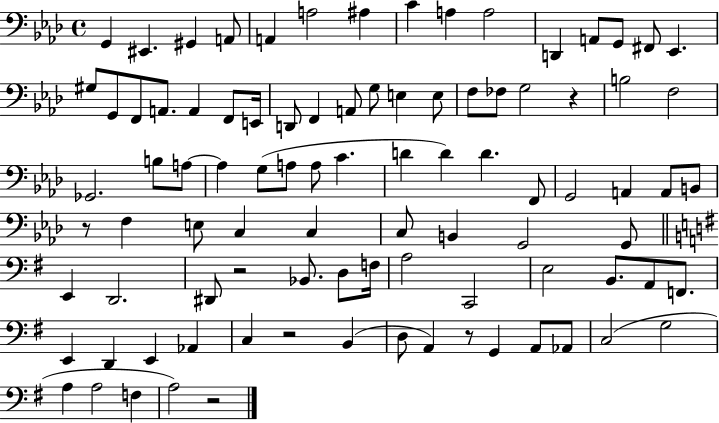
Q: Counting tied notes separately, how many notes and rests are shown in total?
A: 92